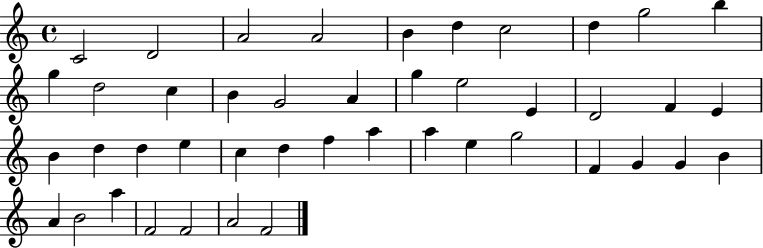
X:1
T:
M:C
L:1/8
K:C
C4 D4 | A4 A4 | B2 d2 c4 | d2 g4 b2 |
g2 d4 c2 | B2 G4 A2 | g2 e4 E2 | D4 F2 E2 |
B2 d2 d2 e2 | c2 d2 f2 a2 | a2 e2 g4 | F2 G2 G2 B2 |
A2 B4 a2 | F4 F4 | A4 F4 |]